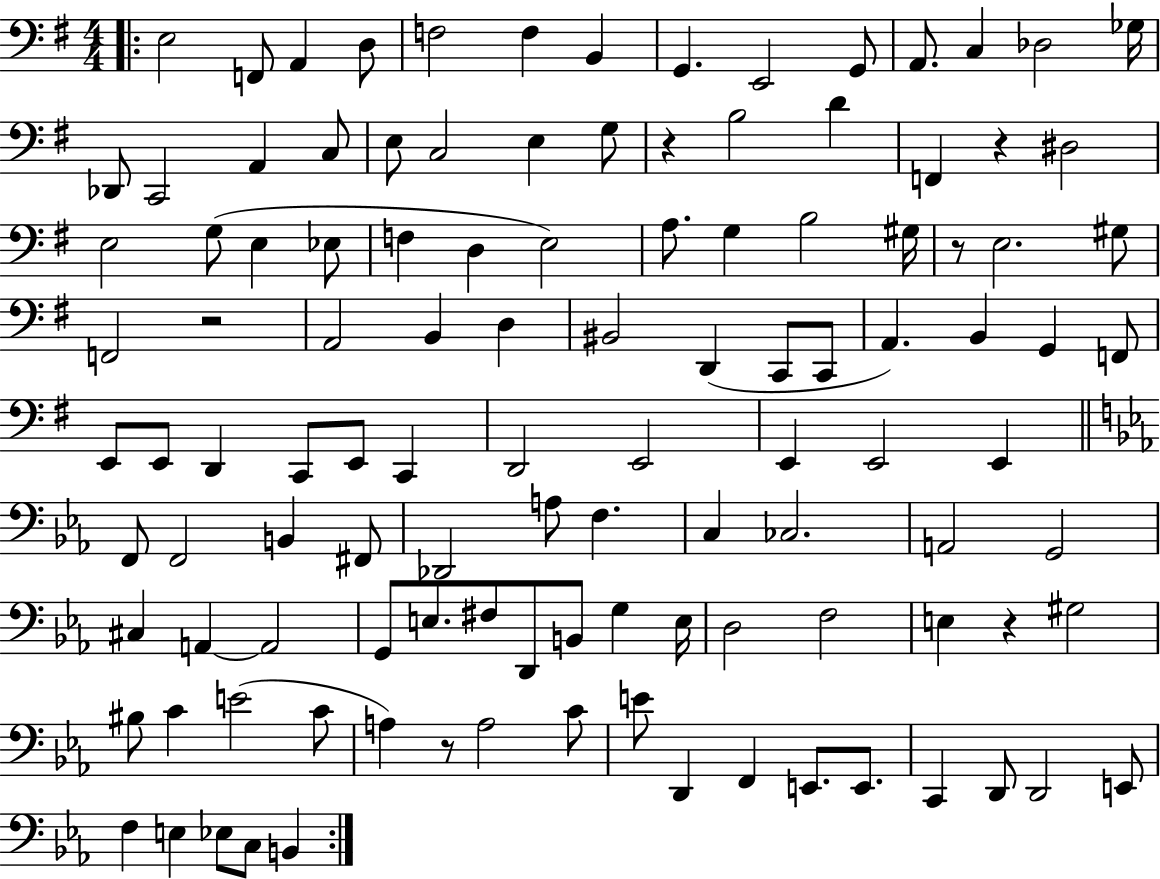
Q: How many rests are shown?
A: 6